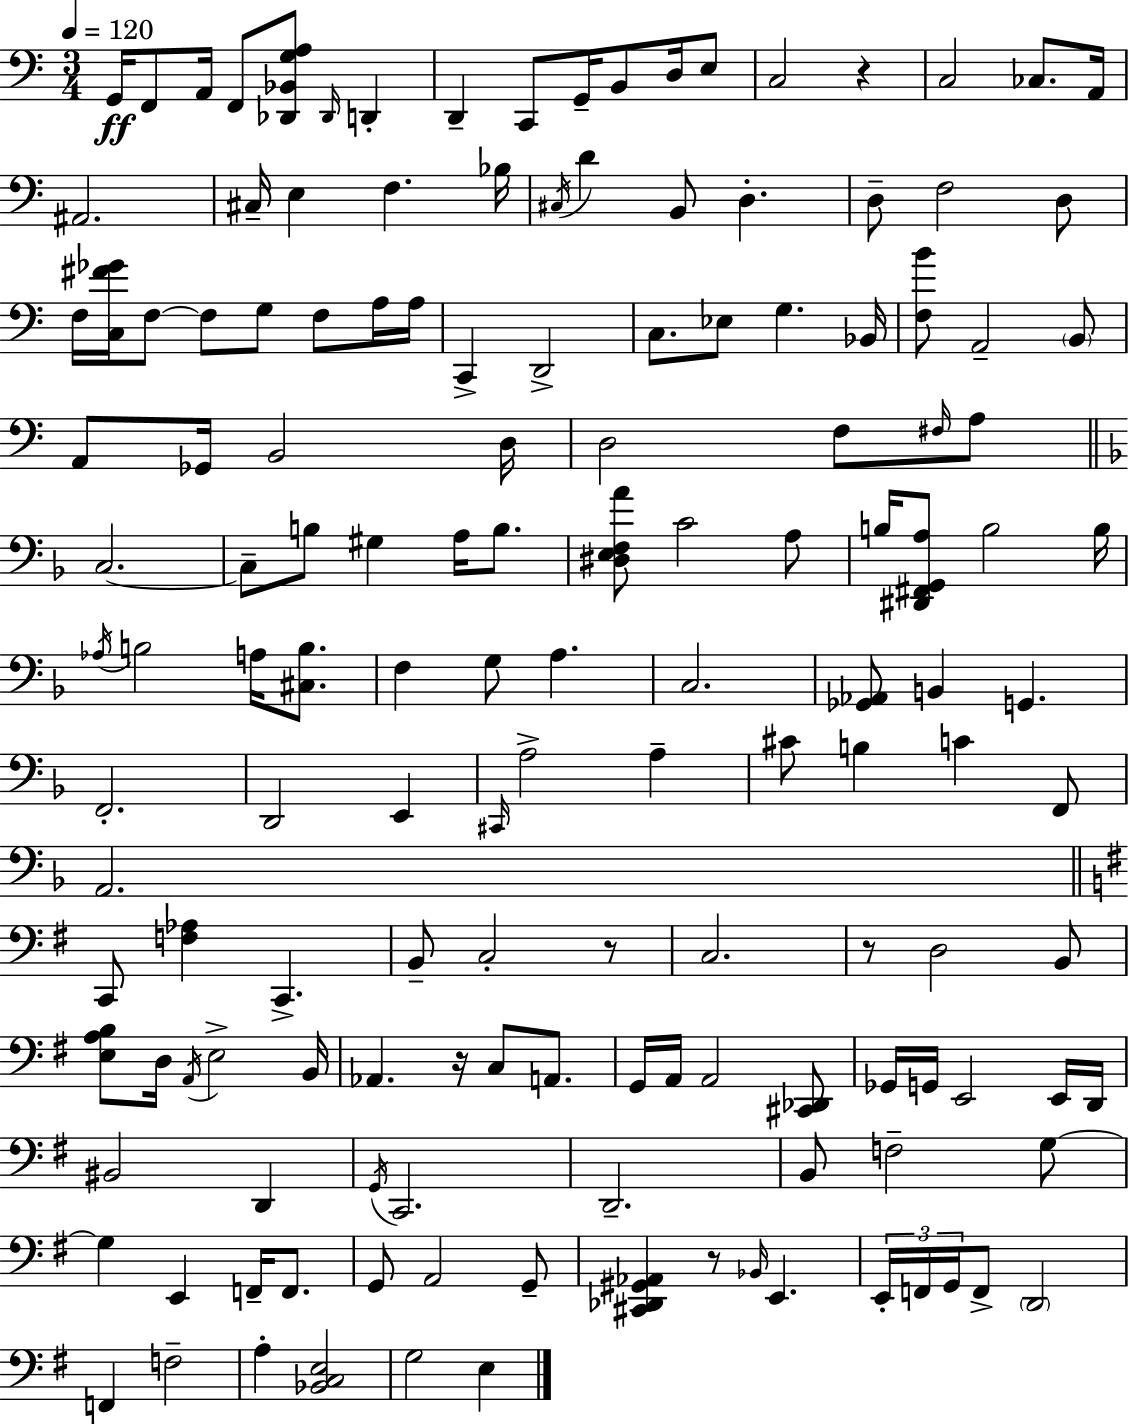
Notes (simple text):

G2/s F2/e A2/s F2/e [Db2,Bb2,G3,A3]/e {Db2/s} D2/q D2/q C2/e G2/s B2/e D3/s E3/e C3/h R/q C3/h Cb3/e. A2/s A#2/h. C#3/s E3/q F3/q. Bb3/s {C#3/s} D4/q B2/e D3/q. D3/e F3/h D3/e F3/s [C3,F#4,Gb4]/s F3/e F3/e G3/e F3/e A3/s A3/s C2/q D2/h C3/e. Eb3/e G3/q. Bb2/s [F3,B4]/e A2/h B2/e A2/e Gb2/s B2/h D3/s D3/h F3/e {F#3/s} A3/e C3/h. C3/e B3/e G#3/q A3/s B3/e. [D#3,E3,F3,A4]/e C4/h A3/e B3/s [D#2,F#2,G2,A3]/e B3/h B3/s {Ab3/s} B3/h A3/s [C#3,B3]/e. F3/q G3/e A3/q. C3/h. [Gb2,Ab2]/e B2/q G2/q. F2/h. D2/h E2/q {C#2/s} A3/h A3/q C#4/e B3/q C4/q F2/e A2/h. C2/e [F3,Ab3]/q C2/q. B2/e C3/h R/e C3/h. R/e D3/h B2/e [E3,A3,B3]/e D3/s {A2/s} E3/h B2/s Ab2/q. R/s C3/e A2/e. G2/s A2/s A2/h [C#2,Db2]/e Gb2/s G2/s E2/h E2/s D2/s B#2/h D2/q {G2/s} C2/h. D2/h. B2/e F3/h G3/e G3/q E2/q F2/s F2/e. G2/e A2/h G2/e [C#2,Db2,G#2,Ab2]/q R/e {Bb2/s} E2/q. 3(E2/s F2/s G2/s) F2/e D2/h F2/q F3/h A3/q [Bb2,C3,E3]/h G3/h E3/q